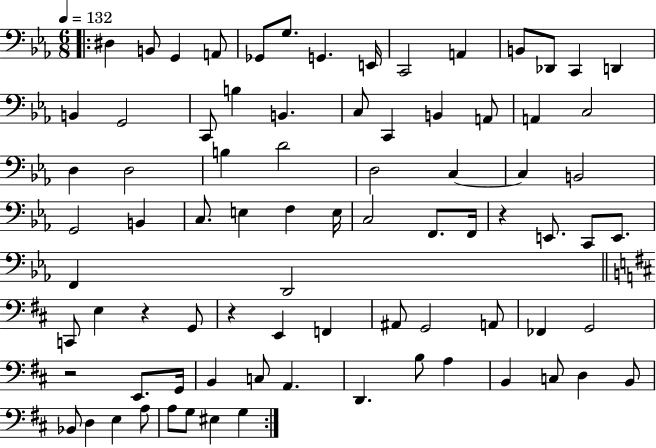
X:1
T:
M:6/8
L:1/8
Q:1/4=132
K:Eb clef=bass
|: ^D,2 =B,, G,,2 =A,, | _G,, =G,3/2 =G,,3 =E,,/2 | C,,4 =A,,2 | =B,, _D,, C,,2 =D,,2 |
=B,,2 G,,4 | C,, =B,2 =B,,3 | C, C,,2 =B,,2 =A,, | =A,,2 C,4 |
D,2 D,4 | =B,2 D4 | D,4 C,2- | C,2 =B,,4 |
G,,4 =B,,2 | C,3/2 =E,2 F,2 =E,/2 | C,4 F,,3/2 F,,/2 | z2 =E,,3/2 C,, =E,,3/2 |
F,,2 D,,4 ||
K:Bm clef=bass
=C,, E,2 z2 G,, | z2 E,,2 =F,,2 | ^A,, G,,4 =A,, | _F,,2 G,,4 |
z4 E,,3/2 G,,/2 | B,,2 =C, A,,3 | D,,3 B, A,2 | B,,2 =C, D,2 B,, |
_B,, D,2 E,2 A, | A, G, ^E,2 G,2 :|